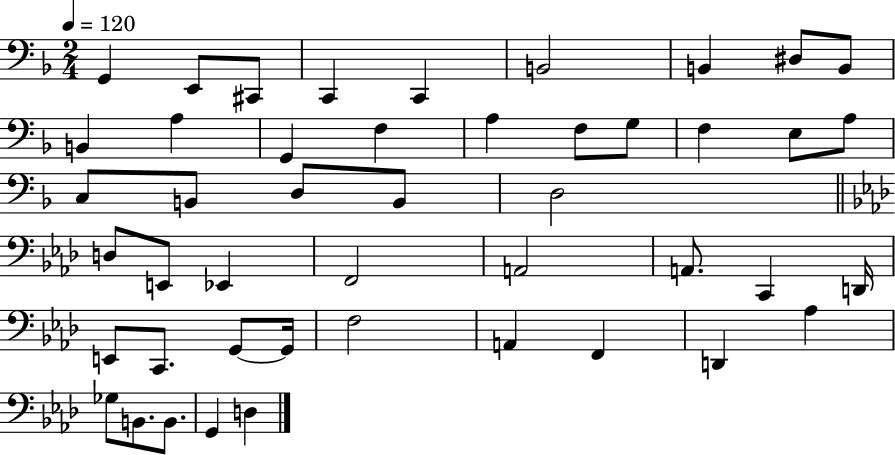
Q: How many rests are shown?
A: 0